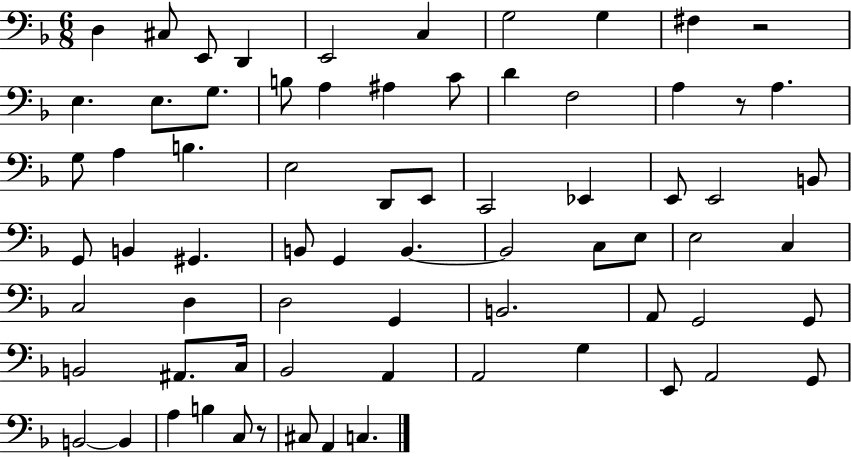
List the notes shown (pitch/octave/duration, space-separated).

D3/q C#3/e E2/e D2/q E2/h C3/q G3/h G3/q F#3/q R/h E3/q. E3/e. G3/e. B3/e A3/q A#3/q C4/e D4/q F3/h A3/q R/e A3/q. G3/e A3/q B3/q. E3/h D2/e E2/e C2/h Eb2/q E2/e E2/h B2/e G2/e B2/q G#2/q. B2/e G2/q B2/q. B2/h C3/e E3/e E3/h C3/q C3/h D3/q D3/h G2/q B2/h. A2/e G2/h G2/e B2/h A#2/e. C3/s Bb2/h A2/q A2/h G3/q E2/e A2/h G2/e B2/h B2/q A3/q B3/q C3/e R/e C#3/e A2/q C3/q.